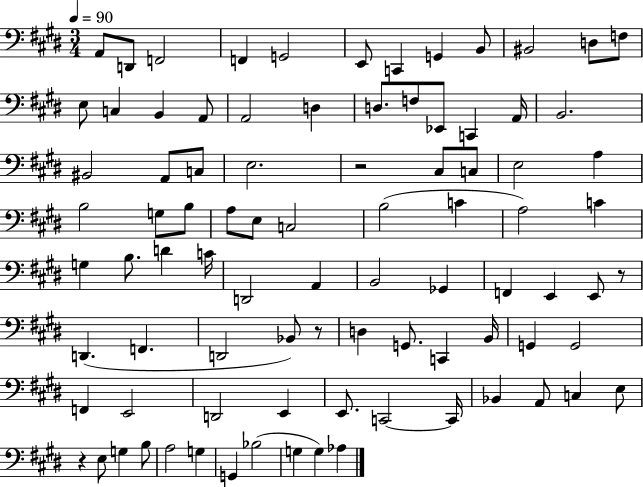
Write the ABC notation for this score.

X:1
T:
M:3/4
L:1/8
Q:1/4=90
K:E clef=bass
A,, =D,, =F,,4 | =F,,2 =G,,4 | E,, =C,,2 =G,,2 B,, | ^B,,4 =D, =F, |
E, =C,2 B,,2 A,, | A,,4 =D,2 | =D,3/2 =F, _E,, =C,,2 A,,/2 | B,,6 |
^B,,4 A,, =C, | E,6 | z4 C, =C, | E,4 A,2 |
B,4 =G, B, | A, E, =C,4 | (B,4 =C2 | A,4) =C2 |
=G,2 B,3/2 =D2 =C/2 | =D,,4 A,,2 | B,,4 _G,,2 | =F,,2 E,,2 E,, z |
(=D,,3 =F,,3 | =D,,4 _B,,) z | =D,2 =G,,3/2 =C,,2 B,,/2 | =G,,2 =G,,4 |
=F,,2 E,,4 | =D,,4 E,,2 | E,,3/2 =C,,4- =C,,/2 | _B,,2 A,, =C,2 E, |
z2 E, =G,2 B, | A,4 =G,2 | =G,,2 (_B,4 | =G,2 =G,2) _A,2 |]